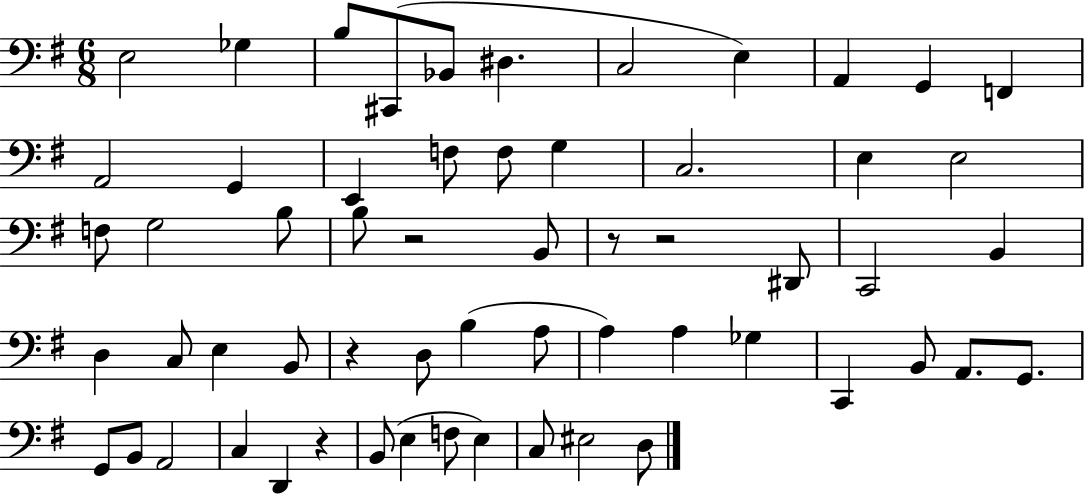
{
  \clef bass
  \numericTimeSignature
  \time 6/8
  \key g \major
  e2 ges4 | b8 cis,8( bes,8 dis4. | c2 e4) | a,4 g,4 f,4 | \break a,2 g,4 | e,4 f8 f8 g4 | c2. | e4 e2 | \break f8 g2 b8 | b8 r2 b,8 | r8 r2 dis,8 | c,2 b,4 | \break d4 c8 e4 b,8 | r4 d8 b4( a8 | a4) a4 ges4 | c,4 b,8 a,8. g,8. | \break g,8 b,8 a,2 | c4 d,4 r4 | b,8( e4 f8 e4) | c8 eis2 d8 | \break \bar "|."
}